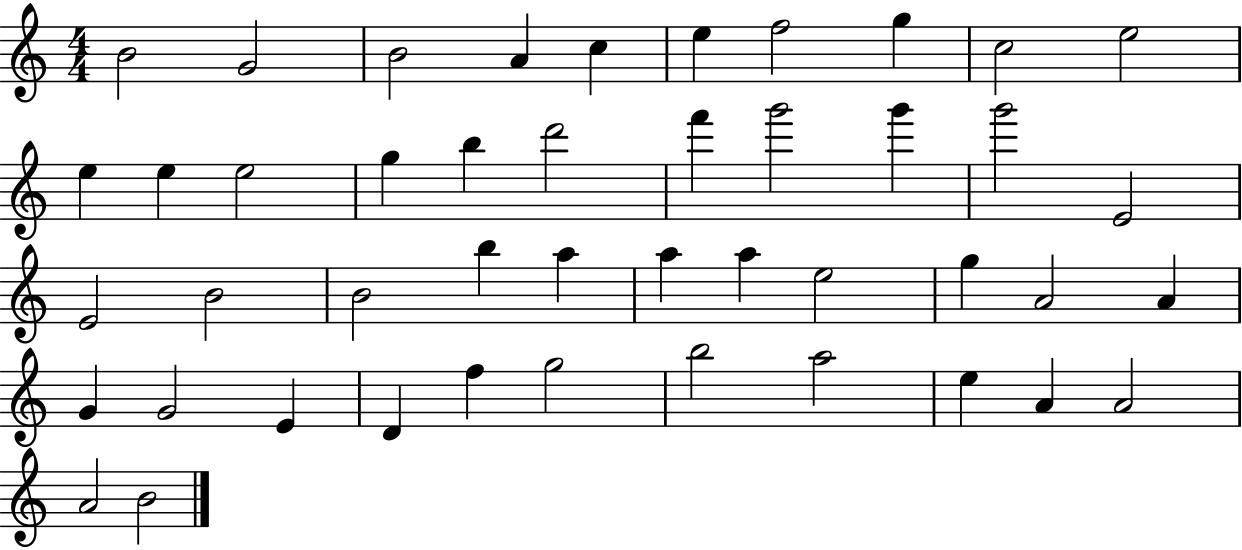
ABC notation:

X:1
T:
M:4/4
L:1/8
K:C
B4 G4 | B4 A2 c2 | e2 f4 g2 | c4 e4 |
e2 e2 e4 | g2 b2 d'4 | f'2 g'4 g'2 | g'4 E4 |
E4 B4 | B4 b2 a2 | a2 a2 e4 | g2 A4 A2 |
G2 G4 E2 | D2 f2 g4 | b4 a4 | e2 A2 A4 |
A4 B4 |]